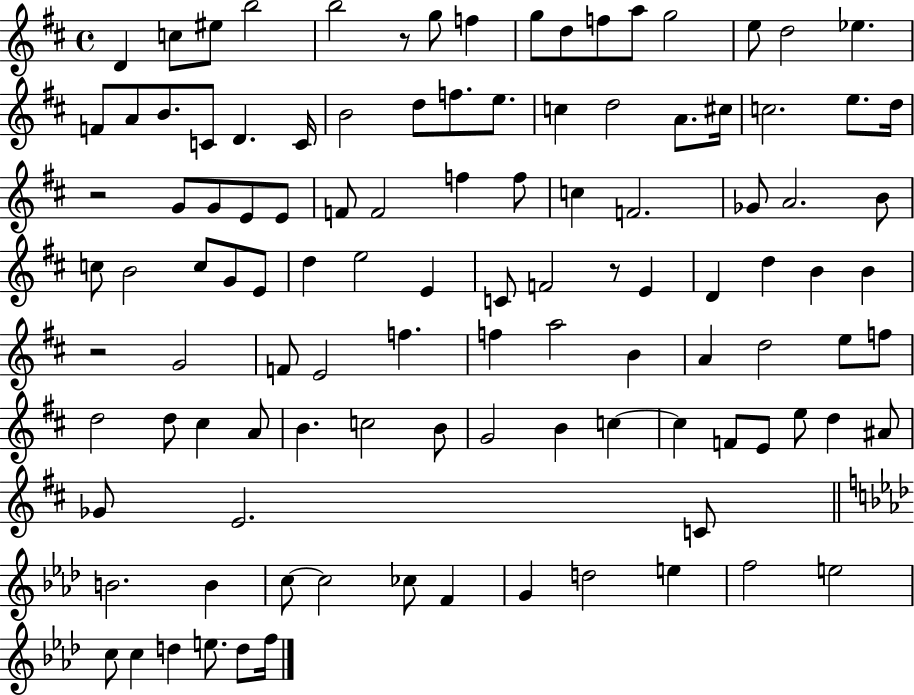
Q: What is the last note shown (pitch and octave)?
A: F5